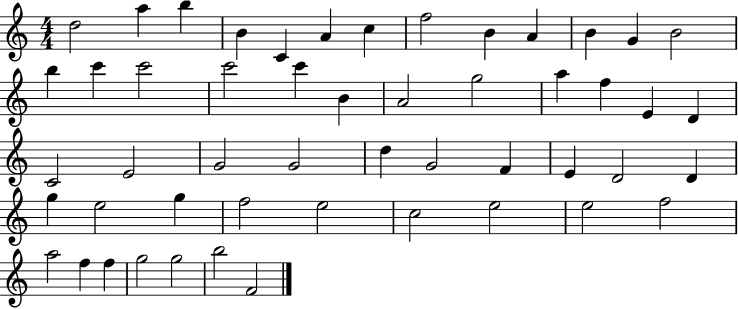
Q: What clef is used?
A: treble